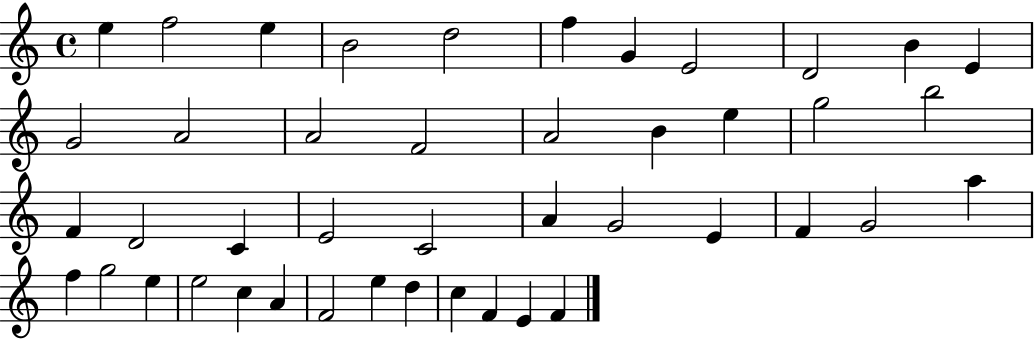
X:1
T:
M:C
L:1/8
K:C
e2 f4 e2 | B4 d4 | f2 G2 E4 | D4 B2 E2 |
G4 A4 | A4 F4 | A4 B2 e2 | g4 b4 |
F2 D4 C2 | E4 C4 | A2 G4 E2 | F2 G4 a2 |
f2 g4 e2 | e4 c2 A2 | F4 e2 d2 | c2 F2 E2 F2 |]